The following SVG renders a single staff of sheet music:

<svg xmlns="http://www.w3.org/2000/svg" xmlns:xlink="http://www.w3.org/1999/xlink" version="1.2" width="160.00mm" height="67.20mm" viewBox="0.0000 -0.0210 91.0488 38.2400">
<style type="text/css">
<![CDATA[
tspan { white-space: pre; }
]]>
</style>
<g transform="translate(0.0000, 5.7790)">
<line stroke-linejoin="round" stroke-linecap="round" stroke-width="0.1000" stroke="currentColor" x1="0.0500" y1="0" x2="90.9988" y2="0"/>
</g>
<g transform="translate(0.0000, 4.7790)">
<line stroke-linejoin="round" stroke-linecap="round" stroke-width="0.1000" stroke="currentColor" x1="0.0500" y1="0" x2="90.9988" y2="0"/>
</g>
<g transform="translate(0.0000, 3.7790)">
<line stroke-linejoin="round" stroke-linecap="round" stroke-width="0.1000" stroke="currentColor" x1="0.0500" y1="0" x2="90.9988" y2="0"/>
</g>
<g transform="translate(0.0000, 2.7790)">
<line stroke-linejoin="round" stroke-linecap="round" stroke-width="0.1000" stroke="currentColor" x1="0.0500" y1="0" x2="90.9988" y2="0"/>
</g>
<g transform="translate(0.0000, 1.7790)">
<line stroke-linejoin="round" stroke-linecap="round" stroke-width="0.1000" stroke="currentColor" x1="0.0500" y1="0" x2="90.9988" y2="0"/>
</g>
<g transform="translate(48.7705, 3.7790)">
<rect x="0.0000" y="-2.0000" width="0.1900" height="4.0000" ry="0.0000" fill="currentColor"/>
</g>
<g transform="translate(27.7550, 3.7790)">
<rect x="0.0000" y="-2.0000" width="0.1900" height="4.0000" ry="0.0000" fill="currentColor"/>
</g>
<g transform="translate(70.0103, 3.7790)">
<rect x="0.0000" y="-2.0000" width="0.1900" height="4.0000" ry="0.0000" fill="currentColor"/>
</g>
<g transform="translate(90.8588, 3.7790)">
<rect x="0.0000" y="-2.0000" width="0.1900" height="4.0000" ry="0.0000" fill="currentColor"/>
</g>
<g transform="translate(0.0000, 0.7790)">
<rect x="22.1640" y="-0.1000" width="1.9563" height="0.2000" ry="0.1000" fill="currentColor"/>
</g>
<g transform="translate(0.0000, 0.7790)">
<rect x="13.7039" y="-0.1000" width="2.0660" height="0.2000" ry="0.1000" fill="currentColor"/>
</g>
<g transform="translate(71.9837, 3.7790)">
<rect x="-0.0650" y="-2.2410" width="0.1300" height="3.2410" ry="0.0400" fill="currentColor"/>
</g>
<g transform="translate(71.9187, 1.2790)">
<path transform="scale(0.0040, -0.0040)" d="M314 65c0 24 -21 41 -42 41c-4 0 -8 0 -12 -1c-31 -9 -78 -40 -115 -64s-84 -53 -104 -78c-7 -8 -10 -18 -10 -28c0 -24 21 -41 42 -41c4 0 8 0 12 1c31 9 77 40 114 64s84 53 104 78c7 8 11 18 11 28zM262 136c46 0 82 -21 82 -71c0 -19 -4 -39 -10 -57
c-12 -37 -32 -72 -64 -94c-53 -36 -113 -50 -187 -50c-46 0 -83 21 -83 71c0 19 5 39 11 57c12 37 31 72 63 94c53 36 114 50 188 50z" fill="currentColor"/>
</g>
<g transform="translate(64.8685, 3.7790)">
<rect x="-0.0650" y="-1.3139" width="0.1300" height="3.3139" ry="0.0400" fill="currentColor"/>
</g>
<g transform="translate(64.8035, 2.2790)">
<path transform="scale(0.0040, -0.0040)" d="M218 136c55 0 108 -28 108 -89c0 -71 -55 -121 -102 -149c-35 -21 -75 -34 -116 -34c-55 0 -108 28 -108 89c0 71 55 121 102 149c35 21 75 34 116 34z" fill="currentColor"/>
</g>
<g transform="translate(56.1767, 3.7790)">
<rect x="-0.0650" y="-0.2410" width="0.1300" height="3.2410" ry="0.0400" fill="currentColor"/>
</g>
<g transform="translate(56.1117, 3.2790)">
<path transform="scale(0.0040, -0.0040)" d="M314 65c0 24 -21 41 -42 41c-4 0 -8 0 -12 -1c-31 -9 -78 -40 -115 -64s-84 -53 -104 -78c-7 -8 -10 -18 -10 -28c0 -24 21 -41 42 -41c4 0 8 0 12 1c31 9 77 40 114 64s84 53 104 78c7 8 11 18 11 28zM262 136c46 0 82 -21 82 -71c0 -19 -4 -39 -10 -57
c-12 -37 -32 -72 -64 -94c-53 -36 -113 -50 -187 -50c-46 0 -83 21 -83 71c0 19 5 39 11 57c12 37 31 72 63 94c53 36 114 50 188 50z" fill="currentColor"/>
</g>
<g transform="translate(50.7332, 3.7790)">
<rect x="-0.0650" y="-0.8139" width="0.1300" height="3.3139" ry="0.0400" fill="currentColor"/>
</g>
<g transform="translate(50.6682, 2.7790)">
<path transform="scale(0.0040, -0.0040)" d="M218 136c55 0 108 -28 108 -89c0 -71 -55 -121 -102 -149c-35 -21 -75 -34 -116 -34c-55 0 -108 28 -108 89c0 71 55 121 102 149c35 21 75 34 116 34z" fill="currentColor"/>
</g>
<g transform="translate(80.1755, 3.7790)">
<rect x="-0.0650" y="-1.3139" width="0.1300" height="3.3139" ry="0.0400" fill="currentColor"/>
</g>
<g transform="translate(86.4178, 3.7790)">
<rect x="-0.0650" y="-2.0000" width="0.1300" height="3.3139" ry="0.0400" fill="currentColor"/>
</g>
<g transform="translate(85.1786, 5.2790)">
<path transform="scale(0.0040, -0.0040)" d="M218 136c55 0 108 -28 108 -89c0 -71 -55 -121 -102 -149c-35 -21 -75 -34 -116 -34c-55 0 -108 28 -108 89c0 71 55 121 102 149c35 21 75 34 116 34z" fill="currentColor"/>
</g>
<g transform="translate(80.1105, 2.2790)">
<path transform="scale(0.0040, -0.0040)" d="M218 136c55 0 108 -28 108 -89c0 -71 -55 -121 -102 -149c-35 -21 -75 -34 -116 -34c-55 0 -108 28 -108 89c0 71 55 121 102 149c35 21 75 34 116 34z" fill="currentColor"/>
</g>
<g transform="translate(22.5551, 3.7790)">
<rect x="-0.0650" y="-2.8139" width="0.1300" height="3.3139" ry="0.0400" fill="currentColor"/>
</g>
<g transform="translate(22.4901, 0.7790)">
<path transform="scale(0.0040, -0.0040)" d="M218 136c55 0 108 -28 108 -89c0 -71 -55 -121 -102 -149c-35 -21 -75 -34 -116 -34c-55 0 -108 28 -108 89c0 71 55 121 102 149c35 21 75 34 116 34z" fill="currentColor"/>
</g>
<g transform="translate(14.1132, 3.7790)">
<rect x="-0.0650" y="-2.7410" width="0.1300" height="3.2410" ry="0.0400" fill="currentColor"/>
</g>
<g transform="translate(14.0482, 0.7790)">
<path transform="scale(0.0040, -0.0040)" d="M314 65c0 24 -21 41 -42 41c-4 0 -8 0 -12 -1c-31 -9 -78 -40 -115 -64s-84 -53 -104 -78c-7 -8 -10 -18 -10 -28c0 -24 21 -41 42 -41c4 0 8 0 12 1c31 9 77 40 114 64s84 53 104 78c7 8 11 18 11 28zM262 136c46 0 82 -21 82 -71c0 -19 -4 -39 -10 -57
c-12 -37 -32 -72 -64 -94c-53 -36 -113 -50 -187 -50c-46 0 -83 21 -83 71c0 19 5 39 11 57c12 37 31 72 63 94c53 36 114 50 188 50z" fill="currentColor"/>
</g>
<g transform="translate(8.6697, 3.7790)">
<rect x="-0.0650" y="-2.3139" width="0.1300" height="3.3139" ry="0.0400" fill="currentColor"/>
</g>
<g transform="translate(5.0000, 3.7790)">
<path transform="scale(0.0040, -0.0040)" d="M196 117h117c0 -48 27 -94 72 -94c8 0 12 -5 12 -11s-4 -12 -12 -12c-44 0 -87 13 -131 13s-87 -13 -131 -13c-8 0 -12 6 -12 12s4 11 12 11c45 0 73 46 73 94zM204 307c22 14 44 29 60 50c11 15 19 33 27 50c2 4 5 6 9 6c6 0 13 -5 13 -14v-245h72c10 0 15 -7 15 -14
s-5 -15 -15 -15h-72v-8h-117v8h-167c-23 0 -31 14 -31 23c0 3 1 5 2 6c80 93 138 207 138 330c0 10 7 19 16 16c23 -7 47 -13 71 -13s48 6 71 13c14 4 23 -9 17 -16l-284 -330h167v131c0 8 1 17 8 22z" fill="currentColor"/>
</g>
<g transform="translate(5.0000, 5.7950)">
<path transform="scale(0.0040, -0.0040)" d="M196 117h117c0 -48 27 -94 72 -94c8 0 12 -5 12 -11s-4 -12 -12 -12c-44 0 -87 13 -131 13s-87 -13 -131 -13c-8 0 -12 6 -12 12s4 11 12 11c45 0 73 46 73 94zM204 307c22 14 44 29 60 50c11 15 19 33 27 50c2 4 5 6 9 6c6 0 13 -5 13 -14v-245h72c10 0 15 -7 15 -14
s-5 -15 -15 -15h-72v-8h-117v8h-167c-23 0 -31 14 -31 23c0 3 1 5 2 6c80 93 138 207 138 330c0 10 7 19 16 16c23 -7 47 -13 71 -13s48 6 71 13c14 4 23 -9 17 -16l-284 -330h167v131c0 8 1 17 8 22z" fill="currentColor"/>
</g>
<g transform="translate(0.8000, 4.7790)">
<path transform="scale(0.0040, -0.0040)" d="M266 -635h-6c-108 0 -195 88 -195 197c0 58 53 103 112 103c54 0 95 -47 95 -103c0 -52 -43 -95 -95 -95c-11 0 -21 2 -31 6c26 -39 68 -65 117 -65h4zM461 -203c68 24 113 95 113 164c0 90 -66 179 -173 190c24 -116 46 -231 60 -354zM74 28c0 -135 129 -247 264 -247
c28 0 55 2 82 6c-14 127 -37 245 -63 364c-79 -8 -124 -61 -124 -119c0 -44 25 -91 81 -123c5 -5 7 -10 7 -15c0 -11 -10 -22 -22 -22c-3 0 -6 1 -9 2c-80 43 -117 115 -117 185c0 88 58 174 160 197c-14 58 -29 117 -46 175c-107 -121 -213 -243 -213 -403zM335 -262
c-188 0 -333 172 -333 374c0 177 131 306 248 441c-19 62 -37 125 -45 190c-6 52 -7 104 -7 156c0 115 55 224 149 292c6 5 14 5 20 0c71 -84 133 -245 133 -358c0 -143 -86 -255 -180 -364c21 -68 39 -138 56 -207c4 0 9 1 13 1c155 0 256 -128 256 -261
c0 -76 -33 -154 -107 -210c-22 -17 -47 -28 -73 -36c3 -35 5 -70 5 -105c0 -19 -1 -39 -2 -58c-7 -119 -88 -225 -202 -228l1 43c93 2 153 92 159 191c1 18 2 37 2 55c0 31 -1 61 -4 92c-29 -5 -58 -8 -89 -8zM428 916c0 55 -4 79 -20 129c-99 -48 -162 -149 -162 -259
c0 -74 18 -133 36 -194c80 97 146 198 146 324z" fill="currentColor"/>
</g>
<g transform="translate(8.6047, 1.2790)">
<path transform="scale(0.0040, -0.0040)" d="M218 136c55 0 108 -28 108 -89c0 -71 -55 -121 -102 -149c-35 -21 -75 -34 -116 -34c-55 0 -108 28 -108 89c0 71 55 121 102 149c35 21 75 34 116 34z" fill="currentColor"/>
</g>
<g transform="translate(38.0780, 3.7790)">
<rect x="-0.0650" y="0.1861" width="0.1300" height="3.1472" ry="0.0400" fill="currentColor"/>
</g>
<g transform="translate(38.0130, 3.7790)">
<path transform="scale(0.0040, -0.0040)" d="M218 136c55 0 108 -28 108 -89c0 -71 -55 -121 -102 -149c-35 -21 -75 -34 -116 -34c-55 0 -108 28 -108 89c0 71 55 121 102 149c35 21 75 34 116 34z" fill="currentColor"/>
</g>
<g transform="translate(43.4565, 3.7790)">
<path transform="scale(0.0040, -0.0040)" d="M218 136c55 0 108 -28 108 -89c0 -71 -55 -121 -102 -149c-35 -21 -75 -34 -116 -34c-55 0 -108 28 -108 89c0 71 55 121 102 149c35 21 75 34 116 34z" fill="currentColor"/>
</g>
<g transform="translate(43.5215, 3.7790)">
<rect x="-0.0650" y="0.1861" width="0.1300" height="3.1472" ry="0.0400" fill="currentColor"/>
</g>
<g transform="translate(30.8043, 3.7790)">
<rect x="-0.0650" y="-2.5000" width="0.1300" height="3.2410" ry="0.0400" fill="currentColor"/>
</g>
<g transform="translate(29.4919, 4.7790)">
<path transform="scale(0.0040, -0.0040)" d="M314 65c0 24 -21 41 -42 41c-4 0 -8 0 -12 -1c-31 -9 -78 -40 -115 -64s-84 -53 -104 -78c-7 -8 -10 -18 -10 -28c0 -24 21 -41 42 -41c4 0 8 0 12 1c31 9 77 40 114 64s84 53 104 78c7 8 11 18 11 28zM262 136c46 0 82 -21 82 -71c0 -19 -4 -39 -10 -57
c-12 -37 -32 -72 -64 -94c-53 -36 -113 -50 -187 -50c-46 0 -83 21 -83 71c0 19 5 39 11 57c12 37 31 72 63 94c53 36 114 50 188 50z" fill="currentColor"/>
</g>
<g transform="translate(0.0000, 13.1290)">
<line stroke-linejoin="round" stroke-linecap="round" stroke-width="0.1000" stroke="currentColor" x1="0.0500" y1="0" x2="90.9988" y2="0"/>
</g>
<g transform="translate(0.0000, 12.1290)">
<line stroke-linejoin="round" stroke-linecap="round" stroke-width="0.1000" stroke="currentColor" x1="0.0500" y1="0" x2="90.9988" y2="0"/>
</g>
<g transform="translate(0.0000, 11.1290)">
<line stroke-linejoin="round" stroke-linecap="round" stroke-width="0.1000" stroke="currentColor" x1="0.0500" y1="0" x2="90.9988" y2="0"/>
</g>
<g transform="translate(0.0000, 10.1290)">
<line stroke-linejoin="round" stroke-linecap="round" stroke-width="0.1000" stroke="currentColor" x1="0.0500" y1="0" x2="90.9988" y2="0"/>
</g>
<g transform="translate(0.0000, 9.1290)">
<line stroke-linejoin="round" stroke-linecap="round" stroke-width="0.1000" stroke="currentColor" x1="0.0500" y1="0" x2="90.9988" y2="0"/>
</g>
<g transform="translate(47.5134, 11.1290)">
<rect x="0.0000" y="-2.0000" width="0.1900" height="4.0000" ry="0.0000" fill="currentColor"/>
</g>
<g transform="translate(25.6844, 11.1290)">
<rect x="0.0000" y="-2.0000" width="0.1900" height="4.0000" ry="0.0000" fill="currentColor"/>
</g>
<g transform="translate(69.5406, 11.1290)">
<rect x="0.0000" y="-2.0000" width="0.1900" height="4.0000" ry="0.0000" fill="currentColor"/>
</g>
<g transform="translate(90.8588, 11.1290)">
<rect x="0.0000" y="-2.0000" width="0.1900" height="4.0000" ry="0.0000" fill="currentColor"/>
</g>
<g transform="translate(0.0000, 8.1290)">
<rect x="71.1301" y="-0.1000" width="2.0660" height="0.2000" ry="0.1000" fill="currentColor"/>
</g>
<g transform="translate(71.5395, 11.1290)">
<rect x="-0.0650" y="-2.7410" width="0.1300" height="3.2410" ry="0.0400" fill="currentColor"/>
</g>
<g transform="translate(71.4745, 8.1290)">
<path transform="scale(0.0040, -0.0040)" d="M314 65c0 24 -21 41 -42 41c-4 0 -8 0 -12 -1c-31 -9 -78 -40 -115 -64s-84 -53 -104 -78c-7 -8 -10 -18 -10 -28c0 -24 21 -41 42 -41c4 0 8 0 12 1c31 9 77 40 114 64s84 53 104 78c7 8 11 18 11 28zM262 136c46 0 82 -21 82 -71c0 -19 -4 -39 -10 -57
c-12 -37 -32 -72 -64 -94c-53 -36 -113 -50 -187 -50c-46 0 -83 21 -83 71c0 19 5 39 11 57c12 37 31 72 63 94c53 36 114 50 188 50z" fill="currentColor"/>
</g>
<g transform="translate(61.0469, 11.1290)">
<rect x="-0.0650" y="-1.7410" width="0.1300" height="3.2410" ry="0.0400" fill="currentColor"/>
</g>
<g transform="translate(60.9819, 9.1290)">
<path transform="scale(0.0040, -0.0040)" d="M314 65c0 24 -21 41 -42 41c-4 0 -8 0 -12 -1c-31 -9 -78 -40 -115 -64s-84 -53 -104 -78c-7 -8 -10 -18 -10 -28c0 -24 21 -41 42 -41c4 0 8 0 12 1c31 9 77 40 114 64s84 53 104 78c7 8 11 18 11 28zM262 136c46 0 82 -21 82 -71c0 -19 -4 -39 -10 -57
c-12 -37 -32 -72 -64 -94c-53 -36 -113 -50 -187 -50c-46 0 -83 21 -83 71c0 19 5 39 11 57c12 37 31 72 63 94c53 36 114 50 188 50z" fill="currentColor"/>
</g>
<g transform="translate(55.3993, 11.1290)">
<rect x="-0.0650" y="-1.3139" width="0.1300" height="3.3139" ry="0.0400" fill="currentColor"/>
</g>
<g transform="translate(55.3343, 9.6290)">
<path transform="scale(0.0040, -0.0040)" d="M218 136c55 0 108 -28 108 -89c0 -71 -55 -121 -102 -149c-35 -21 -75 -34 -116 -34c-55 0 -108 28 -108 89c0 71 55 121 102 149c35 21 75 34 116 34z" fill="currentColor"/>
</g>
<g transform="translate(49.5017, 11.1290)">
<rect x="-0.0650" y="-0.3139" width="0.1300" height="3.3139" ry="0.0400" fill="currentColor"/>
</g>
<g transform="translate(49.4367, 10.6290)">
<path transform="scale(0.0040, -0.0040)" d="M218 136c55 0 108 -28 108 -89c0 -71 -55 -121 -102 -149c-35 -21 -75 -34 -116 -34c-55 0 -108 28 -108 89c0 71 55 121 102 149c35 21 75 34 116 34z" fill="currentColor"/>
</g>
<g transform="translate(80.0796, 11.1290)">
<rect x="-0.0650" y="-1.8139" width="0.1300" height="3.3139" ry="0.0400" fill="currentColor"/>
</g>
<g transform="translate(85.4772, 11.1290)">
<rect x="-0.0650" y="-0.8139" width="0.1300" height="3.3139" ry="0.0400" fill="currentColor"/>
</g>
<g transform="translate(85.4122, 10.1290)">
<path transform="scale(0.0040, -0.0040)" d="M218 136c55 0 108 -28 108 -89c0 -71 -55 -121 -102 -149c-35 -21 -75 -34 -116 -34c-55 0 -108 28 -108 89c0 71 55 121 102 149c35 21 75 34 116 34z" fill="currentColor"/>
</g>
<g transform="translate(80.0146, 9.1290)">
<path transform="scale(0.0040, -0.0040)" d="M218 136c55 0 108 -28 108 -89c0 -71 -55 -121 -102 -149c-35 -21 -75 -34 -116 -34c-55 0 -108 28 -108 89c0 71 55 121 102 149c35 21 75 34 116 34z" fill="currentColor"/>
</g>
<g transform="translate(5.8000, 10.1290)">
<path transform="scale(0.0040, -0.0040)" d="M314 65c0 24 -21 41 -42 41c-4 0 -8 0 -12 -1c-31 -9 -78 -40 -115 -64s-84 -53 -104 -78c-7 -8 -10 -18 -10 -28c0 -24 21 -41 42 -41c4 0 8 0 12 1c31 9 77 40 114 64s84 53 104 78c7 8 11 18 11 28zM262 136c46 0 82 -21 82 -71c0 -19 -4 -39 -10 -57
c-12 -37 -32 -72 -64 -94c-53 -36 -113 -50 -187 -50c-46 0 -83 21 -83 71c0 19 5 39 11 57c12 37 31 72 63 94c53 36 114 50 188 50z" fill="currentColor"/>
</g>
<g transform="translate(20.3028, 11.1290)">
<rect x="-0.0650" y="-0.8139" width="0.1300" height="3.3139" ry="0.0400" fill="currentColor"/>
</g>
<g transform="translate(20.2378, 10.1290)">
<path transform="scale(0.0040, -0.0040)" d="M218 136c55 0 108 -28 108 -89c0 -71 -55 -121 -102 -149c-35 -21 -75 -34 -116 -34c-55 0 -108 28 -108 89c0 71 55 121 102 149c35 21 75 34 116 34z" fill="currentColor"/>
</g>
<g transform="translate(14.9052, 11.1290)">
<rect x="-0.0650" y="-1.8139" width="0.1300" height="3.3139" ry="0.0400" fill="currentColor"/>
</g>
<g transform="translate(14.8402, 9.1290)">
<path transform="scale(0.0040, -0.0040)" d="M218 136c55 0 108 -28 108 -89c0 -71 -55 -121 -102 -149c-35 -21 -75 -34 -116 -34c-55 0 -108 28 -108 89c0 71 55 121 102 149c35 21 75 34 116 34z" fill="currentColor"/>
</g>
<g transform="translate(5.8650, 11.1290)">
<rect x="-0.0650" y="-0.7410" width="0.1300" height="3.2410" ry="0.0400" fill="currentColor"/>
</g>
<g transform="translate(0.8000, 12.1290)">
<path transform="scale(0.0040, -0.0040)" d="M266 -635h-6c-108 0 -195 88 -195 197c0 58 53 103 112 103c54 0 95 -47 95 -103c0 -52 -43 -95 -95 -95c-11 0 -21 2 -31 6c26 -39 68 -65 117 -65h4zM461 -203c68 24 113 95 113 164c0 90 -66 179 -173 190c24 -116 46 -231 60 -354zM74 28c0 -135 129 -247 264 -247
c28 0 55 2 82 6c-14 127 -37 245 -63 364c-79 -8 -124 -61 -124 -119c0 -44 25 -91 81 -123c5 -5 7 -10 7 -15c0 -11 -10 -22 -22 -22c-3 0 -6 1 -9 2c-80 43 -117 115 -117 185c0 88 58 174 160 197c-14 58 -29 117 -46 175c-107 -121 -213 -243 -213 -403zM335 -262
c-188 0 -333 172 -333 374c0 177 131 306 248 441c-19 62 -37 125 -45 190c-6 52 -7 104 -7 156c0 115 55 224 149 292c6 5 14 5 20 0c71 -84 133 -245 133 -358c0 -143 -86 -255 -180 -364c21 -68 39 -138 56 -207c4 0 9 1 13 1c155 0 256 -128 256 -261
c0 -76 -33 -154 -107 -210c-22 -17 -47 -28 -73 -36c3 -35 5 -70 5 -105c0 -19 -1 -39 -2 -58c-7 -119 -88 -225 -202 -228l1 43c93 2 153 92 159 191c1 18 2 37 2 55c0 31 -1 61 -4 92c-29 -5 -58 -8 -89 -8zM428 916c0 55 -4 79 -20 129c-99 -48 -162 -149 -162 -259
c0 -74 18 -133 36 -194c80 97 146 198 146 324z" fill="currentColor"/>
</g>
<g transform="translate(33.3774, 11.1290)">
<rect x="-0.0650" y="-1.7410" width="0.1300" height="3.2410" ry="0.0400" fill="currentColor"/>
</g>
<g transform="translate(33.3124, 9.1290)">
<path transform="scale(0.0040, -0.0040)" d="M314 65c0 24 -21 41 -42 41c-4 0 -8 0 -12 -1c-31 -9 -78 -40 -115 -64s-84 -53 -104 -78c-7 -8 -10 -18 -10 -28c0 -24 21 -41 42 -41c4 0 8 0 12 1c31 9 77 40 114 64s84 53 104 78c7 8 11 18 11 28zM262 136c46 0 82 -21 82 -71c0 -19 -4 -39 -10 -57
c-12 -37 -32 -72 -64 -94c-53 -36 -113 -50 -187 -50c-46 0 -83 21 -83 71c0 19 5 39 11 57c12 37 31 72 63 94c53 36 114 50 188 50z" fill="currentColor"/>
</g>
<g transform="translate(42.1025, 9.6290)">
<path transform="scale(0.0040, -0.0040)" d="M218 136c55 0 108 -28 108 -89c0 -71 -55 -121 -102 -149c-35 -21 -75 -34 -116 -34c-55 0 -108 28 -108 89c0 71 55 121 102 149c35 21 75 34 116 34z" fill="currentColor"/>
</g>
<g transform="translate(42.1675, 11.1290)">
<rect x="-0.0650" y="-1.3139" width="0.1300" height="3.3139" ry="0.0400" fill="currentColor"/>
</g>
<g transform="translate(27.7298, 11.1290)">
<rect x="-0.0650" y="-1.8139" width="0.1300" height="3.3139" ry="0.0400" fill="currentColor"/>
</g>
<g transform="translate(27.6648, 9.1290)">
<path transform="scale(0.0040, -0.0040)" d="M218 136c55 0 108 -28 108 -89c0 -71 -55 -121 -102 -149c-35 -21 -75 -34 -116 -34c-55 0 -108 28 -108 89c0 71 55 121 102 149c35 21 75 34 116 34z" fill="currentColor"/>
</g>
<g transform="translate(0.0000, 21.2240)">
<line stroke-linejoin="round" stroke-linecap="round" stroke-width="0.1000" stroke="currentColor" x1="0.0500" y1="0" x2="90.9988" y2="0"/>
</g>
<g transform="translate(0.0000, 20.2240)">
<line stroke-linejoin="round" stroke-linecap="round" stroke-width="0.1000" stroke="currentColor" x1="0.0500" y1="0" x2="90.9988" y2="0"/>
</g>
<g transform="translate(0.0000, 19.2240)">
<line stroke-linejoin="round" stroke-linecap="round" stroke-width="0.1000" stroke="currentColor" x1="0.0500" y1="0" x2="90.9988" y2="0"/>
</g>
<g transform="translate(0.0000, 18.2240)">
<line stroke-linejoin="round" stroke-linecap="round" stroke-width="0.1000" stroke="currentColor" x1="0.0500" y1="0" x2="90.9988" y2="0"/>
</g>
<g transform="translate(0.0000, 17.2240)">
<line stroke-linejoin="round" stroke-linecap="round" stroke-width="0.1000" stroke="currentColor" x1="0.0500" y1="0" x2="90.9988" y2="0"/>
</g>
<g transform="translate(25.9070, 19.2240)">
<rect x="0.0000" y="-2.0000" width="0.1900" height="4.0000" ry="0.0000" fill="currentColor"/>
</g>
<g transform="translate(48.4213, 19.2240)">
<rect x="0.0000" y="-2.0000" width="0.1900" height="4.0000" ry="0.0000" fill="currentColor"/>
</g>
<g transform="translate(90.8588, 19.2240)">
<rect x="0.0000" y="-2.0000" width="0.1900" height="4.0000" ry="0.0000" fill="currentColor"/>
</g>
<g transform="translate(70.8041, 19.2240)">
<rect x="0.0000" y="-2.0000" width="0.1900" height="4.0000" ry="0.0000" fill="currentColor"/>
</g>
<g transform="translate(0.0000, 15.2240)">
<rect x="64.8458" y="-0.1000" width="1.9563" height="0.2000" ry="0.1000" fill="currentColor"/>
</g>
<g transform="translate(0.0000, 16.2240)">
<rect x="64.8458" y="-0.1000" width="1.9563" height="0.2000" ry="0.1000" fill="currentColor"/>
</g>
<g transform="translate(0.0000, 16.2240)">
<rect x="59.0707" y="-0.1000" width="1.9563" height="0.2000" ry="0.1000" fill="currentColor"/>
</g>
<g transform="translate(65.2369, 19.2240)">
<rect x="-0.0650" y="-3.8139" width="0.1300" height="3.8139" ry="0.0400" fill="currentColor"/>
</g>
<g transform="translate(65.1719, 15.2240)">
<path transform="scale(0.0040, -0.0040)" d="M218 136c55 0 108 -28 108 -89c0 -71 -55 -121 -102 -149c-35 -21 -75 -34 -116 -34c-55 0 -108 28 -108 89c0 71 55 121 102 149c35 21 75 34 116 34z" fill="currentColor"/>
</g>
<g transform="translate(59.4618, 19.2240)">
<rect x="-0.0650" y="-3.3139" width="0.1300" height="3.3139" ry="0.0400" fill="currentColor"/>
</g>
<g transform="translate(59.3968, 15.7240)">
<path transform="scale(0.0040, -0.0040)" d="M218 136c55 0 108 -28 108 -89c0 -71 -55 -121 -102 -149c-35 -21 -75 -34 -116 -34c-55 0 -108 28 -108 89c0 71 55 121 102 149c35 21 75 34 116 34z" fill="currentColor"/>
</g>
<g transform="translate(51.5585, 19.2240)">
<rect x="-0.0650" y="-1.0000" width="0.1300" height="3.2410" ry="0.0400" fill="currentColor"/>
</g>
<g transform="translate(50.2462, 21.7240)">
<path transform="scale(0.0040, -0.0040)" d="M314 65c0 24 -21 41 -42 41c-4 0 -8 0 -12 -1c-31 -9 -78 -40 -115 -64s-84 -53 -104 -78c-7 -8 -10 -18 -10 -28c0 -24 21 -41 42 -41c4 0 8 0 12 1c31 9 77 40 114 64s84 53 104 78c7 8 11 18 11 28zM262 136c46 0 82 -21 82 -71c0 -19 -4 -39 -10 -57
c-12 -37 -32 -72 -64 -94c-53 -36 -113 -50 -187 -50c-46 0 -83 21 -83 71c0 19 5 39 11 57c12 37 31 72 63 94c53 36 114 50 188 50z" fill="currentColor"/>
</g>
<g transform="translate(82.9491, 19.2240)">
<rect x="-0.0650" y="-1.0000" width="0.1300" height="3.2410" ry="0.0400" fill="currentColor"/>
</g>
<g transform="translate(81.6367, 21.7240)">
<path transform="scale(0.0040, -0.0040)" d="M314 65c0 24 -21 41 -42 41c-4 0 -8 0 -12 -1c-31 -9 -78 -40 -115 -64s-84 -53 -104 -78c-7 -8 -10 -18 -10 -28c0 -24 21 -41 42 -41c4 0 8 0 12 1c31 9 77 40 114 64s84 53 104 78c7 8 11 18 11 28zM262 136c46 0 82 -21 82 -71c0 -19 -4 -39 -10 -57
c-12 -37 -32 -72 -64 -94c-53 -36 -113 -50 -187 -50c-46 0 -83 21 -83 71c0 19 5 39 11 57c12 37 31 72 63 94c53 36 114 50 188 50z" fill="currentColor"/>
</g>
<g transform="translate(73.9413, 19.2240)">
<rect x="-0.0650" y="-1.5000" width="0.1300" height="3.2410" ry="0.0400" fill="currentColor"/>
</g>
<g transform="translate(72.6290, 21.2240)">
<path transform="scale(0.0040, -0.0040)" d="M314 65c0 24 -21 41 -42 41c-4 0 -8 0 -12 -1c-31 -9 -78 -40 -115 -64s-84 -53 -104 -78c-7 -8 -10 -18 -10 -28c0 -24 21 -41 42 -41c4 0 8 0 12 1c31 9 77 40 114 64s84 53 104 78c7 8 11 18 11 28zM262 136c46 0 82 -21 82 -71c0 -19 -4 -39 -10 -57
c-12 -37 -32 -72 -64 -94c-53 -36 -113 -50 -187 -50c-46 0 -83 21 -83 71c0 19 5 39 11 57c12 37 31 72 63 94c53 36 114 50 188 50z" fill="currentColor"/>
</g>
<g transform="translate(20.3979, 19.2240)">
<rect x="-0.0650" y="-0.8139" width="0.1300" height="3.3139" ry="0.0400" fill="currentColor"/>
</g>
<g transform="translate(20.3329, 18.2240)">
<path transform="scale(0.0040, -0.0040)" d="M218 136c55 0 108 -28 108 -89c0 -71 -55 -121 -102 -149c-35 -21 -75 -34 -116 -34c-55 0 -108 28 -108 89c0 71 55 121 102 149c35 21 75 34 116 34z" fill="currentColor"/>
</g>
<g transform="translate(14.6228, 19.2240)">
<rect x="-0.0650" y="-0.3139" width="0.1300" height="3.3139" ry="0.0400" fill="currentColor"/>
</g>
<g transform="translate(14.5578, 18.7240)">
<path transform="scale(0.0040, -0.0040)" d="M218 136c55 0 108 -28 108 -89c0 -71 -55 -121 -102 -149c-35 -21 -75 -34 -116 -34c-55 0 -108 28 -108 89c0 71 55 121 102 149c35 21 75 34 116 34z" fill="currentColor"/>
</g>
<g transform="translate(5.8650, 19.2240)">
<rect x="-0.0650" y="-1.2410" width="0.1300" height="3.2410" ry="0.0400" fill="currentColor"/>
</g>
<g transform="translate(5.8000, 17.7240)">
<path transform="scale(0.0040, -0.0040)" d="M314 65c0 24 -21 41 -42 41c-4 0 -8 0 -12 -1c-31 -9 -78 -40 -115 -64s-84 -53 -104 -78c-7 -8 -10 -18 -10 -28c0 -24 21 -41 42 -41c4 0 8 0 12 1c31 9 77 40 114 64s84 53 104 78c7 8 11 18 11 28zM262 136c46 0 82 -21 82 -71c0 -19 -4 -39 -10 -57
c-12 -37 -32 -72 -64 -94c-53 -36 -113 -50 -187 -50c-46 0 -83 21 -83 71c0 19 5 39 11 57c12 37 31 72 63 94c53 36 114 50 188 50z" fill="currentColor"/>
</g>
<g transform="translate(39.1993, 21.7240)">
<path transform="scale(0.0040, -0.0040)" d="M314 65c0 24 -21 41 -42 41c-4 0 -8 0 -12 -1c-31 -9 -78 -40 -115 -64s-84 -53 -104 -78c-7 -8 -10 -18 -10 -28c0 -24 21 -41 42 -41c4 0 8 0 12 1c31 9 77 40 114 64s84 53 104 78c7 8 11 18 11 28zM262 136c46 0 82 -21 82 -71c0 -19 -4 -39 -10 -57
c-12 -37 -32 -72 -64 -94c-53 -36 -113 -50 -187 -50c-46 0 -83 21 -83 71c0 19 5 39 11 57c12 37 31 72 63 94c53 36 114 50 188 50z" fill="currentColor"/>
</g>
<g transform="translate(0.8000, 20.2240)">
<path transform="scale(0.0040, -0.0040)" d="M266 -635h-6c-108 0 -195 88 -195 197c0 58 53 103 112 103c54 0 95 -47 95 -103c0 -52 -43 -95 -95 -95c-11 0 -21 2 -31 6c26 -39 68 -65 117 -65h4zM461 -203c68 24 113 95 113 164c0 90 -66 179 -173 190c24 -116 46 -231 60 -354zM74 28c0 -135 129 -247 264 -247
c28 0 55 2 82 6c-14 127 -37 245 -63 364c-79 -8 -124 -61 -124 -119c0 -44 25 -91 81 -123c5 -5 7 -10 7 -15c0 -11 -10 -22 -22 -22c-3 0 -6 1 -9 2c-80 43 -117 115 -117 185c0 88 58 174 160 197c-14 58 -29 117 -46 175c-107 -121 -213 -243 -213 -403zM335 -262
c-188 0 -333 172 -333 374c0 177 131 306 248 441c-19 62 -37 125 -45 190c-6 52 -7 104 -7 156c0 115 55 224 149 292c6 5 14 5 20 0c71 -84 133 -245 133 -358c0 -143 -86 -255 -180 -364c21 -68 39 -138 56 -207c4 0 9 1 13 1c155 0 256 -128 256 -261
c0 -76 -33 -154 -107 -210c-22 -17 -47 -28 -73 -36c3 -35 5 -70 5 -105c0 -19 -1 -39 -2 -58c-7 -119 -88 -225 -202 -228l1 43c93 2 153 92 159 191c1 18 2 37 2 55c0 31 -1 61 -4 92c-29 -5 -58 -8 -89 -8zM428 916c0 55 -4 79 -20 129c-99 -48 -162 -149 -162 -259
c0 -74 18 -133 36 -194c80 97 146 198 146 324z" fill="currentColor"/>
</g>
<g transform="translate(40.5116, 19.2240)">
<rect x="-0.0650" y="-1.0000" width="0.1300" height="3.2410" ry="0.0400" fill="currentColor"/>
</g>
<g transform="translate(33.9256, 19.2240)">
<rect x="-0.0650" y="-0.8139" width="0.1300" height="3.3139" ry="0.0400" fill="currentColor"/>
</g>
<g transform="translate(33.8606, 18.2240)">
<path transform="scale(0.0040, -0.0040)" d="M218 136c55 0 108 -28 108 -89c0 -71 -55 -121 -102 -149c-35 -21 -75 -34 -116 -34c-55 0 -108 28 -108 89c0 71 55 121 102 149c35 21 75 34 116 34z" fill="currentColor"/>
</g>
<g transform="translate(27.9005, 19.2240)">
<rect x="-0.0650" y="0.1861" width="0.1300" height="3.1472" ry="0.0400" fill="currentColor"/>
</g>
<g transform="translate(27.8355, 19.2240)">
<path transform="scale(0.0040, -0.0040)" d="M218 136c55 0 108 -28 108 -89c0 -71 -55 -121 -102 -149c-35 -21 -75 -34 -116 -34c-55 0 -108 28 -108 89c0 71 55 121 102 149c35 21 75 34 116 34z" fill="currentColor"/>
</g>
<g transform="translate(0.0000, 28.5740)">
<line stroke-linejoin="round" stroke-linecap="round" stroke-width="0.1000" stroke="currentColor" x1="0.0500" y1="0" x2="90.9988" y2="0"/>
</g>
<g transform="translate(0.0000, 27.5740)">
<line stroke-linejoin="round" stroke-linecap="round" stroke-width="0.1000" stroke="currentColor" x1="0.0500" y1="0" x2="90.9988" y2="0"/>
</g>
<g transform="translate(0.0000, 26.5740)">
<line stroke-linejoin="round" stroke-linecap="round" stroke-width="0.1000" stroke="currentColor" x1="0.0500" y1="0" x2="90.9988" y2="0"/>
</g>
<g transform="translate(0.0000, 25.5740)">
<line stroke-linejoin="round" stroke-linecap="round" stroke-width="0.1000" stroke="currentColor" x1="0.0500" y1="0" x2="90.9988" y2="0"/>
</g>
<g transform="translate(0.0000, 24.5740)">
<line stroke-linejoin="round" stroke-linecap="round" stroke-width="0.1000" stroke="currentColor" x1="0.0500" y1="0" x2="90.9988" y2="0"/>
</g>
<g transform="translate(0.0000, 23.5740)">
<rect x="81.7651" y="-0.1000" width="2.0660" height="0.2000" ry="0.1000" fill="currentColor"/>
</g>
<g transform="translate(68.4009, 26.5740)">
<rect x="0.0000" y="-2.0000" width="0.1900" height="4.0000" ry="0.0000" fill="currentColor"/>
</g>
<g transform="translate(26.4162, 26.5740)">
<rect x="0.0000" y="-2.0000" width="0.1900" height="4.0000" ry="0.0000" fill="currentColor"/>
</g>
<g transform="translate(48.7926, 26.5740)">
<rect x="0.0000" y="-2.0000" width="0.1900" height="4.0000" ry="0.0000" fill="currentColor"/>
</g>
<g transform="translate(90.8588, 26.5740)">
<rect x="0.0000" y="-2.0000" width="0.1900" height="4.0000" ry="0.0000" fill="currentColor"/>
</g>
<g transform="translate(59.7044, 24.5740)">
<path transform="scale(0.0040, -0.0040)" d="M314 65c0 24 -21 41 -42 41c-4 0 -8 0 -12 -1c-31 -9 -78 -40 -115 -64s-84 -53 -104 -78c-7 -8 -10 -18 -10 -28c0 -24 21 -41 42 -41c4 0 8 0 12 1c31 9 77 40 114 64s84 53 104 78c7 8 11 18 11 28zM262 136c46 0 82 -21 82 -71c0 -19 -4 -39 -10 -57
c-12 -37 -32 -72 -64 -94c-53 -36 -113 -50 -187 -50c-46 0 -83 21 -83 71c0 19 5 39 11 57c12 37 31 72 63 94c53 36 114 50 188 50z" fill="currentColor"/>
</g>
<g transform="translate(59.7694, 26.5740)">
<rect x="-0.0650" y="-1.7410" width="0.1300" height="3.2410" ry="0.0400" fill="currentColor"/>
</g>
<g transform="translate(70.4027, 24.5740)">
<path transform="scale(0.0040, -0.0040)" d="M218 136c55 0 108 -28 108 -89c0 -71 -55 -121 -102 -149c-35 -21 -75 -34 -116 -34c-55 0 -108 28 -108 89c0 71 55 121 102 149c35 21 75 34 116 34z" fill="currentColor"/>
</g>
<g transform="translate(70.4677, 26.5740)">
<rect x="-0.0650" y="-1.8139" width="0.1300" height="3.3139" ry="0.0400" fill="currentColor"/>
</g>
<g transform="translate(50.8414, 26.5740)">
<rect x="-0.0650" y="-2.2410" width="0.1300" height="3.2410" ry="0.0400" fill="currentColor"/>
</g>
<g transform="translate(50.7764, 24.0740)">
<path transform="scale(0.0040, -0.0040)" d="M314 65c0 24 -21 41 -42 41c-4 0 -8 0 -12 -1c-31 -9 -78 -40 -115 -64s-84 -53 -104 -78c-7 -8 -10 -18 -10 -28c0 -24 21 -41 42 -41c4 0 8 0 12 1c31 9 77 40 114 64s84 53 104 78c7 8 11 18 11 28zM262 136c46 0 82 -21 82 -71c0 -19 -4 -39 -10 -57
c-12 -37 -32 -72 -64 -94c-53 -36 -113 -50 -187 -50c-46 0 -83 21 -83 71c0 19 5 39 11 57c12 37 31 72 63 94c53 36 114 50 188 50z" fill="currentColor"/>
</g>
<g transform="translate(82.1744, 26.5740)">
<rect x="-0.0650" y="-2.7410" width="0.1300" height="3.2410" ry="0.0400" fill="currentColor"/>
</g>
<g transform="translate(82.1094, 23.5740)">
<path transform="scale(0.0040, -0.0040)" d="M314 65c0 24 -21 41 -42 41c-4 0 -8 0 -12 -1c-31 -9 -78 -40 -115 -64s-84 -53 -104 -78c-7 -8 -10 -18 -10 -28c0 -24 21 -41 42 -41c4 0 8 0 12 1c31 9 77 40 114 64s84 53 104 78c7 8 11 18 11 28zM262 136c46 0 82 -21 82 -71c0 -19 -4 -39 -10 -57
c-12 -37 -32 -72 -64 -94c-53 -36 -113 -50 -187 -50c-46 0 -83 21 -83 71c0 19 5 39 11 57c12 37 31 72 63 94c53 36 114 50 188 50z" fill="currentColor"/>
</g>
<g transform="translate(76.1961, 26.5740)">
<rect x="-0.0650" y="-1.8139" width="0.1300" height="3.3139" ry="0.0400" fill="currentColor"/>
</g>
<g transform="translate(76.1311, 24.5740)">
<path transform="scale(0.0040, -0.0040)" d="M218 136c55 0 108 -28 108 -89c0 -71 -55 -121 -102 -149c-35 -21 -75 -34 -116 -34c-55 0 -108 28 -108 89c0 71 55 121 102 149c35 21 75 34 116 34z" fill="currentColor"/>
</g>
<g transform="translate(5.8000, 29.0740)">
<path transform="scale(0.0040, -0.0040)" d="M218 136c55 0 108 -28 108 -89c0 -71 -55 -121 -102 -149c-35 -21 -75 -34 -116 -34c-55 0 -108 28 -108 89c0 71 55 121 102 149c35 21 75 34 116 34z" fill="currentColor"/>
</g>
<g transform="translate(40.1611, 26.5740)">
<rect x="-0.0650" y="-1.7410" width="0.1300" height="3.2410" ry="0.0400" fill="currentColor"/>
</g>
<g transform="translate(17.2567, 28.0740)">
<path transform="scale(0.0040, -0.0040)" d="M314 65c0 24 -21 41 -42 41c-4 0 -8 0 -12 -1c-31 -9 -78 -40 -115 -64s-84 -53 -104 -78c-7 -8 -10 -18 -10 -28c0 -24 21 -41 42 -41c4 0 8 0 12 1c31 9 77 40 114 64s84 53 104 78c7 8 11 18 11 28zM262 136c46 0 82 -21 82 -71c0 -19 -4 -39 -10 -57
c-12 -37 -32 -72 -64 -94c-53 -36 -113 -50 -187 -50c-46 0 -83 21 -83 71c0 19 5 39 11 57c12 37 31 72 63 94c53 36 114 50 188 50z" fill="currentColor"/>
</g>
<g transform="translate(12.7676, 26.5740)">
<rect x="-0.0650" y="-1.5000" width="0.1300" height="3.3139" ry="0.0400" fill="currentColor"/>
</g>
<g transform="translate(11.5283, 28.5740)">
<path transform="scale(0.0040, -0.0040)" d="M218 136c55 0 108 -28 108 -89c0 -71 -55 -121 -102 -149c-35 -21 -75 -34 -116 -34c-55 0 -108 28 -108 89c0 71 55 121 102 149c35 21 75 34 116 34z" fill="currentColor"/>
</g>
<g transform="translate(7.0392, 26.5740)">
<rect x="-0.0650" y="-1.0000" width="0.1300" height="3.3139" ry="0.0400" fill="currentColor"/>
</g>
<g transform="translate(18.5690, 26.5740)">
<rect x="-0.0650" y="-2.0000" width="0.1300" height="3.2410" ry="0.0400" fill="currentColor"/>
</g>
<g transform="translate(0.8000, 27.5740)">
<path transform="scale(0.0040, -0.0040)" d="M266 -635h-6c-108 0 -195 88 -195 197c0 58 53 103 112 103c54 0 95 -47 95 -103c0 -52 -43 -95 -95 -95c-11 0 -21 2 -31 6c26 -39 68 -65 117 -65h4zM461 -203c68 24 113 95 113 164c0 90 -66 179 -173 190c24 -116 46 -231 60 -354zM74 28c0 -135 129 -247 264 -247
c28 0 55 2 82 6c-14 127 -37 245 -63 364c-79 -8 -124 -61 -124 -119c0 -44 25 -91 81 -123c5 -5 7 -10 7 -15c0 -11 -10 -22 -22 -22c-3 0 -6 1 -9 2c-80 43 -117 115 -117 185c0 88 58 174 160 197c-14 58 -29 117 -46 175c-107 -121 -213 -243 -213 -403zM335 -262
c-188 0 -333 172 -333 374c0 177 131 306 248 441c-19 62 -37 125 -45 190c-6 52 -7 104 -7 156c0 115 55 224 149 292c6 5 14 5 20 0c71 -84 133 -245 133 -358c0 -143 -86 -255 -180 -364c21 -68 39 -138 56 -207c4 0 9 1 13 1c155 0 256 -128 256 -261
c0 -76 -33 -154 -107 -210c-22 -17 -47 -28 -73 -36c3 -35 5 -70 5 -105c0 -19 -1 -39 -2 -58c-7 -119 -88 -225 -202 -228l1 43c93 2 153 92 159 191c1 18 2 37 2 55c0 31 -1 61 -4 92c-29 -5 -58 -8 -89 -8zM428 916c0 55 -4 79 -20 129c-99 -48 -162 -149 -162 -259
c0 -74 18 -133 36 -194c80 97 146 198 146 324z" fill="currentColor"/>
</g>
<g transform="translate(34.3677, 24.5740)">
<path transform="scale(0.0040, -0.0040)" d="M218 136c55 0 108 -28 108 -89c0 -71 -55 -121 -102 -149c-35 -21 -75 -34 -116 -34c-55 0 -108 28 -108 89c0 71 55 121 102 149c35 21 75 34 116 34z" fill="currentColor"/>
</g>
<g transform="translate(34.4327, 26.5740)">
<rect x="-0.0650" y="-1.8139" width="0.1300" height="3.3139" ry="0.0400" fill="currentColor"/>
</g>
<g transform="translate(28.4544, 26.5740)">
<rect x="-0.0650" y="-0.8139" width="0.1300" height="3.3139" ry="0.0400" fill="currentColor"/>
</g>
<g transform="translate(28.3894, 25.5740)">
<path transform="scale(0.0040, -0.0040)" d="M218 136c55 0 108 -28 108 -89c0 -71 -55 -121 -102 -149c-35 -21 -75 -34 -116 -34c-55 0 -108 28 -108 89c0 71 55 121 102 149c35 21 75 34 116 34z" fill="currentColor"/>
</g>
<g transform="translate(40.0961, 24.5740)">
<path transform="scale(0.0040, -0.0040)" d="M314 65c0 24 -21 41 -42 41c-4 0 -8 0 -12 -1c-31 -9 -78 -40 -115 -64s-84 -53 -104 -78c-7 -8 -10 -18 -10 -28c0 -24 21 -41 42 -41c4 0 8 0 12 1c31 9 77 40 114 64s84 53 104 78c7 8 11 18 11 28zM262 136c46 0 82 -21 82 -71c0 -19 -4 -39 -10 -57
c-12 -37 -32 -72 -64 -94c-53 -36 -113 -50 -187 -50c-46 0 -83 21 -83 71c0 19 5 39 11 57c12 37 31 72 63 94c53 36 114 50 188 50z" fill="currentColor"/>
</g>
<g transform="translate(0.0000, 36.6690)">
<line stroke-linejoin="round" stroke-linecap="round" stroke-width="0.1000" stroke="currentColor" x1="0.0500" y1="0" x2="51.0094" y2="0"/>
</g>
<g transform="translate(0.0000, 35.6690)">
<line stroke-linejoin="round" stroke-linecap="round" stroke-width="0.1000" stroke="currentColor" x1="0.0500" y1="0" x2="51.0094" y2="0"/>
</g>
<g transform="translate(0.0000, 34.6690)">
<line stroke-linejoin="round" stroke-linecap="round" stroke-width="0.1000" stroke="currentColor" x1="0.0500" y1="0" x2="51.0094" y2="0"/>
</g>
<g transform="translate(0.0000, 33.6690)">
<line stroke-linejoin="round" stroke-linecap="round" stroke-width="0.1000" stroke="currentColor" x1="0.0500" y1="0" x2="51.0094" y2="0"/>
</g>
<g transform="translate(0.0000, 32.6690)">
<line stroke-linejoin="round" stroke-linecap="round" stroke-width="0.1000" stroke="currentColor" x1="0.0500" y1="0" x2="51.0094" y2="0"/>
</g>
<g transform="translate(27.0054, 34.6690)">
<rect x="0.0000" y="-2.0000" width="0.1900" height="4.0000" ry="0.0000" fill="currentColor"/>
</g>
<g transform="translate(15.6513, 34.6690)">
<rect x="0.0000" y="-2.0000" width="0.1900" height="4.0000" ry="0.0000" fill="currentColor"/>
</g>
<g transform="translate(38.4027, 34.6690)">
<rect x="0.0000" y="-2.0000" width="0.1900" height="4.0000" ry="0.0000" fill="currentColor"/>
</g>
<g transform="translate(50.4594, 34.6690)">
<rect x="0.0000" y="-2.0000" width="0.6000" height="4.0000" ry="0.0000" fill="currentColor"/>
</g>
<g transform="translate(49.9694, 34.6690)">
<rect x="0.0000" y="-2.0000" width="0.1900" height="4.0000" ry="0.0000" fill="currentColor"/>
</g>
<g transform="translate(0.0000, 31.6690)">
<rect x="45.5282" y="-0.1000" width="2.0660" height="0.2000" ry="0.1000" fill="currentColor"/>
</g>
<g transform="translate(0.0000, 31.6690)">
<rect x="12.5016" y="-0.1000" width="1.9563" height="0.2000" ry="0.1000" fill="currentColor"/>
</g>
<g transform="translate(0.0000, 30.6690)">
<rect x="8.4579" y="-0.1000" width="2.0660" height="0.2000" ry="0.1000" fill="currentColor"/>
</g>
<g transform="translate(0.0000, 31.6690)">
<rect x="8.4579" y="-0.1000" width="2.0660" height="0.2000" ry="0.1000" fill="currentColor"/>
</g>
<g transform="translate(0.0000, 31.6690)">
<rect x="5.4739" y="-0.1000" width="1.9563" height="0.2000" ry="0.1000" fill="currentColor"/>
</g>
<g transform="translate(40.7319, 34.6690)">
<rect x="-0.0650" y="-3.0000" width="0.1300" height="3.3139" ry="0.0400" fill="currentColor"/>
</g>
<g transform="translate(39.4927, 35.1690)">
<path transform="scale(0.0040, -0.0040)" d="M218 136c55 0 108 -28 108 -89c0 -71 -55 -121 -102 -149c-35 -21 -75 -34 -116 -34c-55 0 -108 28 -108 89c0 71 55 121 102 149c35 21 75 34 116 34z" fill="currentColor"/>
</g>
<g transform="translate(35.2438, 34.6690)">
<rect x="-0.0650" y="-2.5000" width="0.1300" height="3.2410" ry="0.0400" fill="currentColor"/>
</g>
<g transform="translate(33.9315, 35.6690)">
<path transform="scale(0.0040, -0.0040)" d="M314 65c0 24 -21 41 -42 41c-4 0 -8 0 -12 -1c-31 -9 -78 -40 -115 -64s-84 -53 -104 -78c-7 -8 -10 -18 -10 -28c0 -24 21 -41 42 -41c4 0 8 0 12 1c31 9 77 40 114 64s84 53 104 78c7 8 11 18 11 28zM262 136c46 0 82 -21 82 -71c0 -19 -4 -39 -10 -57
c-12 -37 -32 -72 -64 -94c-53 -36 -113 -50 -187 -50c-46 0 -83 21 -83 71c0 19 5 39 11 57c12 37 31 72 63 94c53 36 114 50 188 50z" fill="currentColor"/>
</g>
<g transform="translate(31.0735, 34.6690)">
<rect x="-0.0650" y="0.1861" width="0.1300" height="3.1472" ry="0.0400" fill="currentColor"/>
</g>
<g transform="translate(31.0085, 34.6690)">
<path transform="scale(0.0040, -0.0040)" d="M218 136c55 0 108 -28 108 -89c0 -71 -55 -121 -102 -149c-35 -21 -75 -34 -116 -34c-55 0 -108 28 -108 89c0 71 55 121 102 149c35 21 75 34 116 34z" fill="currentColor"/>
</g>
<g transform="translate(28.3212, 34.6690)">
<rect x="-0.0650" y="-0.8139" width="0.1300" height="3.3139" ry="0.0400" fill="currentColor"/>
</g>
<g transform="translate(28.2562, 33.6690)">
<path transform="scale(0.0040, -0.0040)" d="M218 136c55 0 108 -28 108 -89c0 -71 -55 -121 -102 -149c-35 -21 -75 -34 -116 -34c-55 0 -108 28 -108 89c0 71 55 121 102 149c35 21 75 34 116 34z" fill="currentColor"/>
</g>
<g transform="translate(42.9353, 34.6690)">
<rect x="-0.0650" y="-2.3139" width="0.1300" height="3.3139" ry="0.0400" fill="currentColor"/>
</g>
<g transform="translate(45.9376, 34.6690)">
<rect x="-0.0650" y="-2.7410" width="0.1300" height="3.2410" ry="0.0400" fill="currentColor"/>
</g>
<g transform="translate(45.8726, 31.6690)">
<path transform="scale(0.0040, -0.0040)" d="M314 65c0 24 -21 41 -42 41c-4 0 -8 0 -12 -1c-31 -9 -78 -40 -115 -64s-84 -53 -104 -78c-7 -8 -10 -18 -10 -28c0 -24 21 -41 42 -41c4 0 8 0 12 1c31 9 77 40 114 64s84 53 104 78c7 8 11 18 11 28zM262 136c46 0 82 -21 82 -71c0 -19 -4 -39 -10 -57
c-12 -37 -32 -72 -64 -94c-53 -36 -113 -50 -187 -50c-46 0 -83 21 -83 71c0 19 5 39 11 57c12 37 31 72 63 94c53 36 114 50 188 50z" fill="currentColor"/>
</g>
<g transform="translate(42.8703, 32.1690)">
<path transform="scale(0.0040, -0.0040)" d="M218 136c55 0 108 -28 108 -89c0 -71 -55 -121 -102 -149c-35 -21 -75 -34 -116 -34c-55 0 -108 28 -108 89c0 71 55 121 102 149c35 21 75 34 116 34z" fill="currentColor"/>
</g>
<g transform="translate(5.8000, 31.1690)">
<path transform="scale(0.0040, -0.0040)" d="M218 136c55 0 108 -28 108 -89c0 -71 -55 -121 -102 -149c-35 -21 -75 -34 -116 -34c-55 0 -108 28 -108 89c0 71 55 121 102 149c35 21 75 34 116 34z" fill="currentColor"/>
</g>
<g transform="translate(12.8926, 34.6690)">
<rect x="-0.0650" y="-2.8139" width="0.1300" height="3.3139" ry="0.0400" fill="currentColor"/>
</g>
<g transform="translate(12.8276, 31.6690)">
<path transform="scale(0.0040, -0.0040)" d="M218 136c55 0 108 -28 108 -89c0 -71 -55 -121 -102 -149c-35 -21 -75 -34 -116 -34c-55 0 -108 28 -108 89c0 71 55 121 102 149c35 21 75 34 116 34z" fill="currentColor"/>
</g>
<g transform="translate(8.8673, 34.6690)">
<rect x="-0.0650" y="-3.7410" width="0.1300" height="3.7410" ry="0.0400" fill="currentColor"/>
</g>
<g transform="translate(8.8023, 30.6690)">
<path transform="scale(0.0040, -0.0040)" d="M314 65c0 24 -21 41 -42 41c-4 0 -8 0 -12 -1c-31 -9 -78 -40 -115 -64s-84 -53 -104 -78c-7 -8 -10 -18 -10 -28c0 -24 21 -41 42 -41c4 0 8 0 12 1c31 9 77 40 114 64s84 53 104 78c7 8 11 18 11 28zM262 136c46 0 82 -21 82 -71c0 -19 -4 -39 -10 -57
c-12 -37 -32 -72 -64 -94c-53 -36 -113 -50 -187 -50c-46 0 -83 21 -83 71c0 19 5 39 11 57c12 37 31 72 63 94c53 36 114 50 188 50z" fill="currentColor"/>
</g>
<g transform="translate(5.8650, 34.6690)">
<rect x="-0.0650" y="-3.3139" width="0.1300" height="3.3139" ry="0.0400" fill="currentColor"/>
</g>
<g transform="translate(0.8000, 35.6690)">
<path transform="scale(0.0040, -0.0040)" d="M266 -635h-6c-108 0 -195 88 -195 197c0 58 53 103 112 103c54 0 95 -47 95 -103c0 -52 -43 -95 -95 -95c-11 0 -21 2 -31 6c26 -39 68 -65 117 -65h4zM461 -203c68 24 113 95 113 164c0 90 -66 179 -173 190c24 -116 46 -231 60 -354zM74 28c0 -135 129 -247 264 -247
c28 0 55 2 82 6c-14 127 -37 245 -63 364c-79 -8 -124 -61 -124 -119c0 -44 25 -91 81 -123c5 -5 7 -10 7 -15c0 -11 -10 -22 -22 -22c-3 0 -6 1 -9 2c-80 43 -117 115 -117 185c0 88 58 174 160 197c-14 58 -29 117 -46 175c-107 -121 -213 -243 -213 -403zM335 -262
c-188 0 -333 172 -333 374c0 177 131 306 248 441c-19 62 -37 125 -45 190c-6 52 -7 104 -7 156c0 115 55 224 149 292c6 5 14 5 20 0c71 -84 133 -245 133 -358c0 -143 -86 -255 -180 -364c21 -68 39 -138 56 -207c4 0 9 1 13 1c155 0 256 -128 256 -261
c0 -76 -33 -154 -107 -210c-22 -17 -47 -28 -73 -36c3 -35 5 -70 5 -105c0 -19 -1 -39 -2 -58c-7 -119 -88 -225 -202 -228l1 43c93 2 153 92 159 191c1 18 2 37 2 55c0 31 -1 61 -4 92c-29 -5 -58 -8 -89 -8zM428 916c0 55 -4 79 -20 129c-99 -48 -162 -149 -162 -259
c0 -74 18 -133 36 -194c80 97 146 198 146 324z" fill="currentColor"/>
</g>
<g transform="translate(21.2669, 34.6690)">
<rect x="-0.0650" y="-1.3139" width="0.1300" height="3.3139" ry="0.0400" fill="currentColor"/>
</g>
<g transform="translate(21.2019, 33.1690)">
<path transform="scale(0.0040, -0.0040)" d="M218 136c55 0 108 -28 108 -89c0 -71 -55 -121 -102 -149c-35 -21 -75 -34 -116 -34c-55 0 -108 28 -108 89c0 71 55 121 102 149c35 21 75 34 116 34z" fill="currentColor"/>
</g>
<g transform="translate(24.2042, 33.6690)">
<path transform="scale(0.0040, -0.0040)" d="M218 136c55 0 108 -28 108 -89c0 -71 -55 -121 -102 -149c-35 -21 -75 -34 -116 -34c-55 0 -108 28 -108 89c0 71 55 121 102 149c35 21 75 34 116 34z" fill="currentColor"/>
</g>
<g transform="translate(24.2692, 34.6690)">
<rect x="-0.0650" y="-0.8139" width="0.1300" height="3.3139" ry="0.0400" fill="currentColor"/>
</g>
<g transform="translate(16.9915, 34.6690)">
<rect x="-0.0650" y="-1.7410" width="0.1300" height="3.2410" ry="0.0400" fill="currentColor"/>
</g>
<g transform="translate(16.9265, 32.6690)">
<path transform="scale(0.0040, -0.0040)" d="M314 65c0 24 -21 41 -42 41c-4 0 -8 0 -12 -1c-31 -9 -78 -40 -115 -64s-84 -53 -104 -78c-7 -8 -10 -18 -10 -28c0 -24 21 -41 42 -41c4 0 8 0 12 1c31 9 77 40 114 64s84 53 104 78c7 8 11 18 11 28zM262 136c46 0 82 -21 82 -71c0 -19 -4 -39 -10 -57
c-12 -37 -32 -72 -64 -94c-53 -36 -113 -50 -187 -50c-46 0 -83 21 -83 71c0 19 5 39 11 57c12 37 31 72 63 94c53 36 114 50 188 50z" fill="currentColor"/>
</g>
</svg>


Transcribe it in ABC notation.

X:1
T:
M:4/4
L:1/8
K:C
g2 a4 a2 | G4 B2 B2 | d2 c4 e2 | g4 e2 F2 |
d4 f2 d2 | f2 f4 e2 | c2 e2 f4 | a4 f2 d2 |
e4 c2 d2 | B2 d2 D4 | D4 b2 c'2 | E4 D4 |
D2 E2 F4 | d2 f2 f4 | g4 f4 | f2 f2 a4 |
b2 c'4 a2 | f4 e2 d2 | d2 B2 G4 | A2 g2 a4 |]